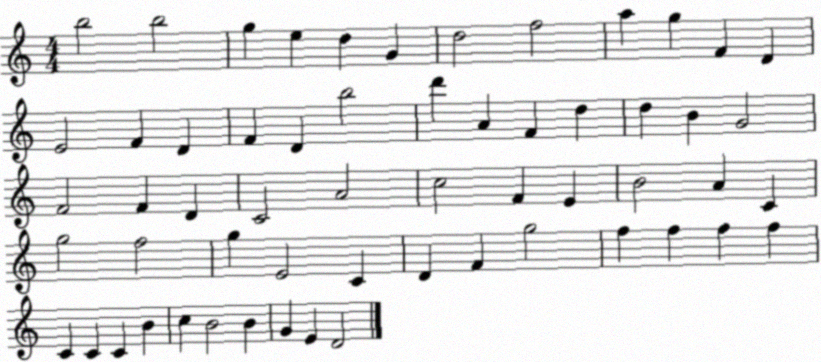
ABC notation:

X:1
T:
M:4/4
L:1/8
K:C
b4 b4 | g2 e2 d2 G2 | d4 f4 | a2 g2 F2 D2 |
E4 F2 D2 | F2 D2 b4 | d'2 A2 F2 d2 | d2 B2 G4 |
F4 F2 D2 | C4 A4 | c4 F2 E2 | B4 A2 C2 |
g4 f4 | g2 E4 C2 | D2 F2 g4 | f2 f2 f2 f2 |
C2 C2 C2 B2 | c2 B4 B2 | G2 E2 D4 |]